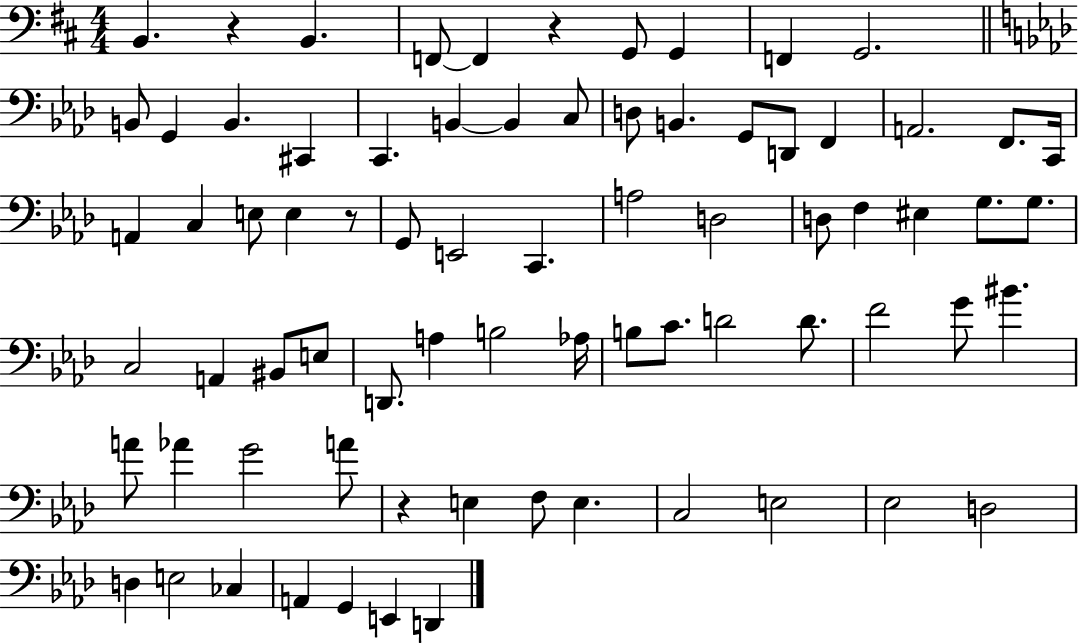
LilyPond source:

{
  \clef bass
  \numericTimeSignature
  \time 4/4
  \key d \major
  b,4. r4 b,4. | f,8~ f,4 r4 g,8 g,4 | f,4 g,2. | \bar "||" \break \key f \minor b,8 g,4 b,4. cis,4 | c,4. b,4~ b,4 c8 | d8 b,4. g,8 d,8 f,4 | a,2. f,8. c,16 | \break a,4 c4 e8 e4 r8 | g,8 e,2 c,4. | a2 d2 | d8 f4 eis4 g8. g8. | \break c2 a,4 bis,8 e8 | d,8. a4 b2 aes16 | b8 c'8. d'2 d'8. | f'2 g'8 bis'4. | \break a'8 aes'4 g'2 a'8 | r4 e4 f8 e4. | c2 e2 | ees2 d2 | \break d4 e2 ces4 | a,4 g,4 e,4 d,4 | \bar "|."
}